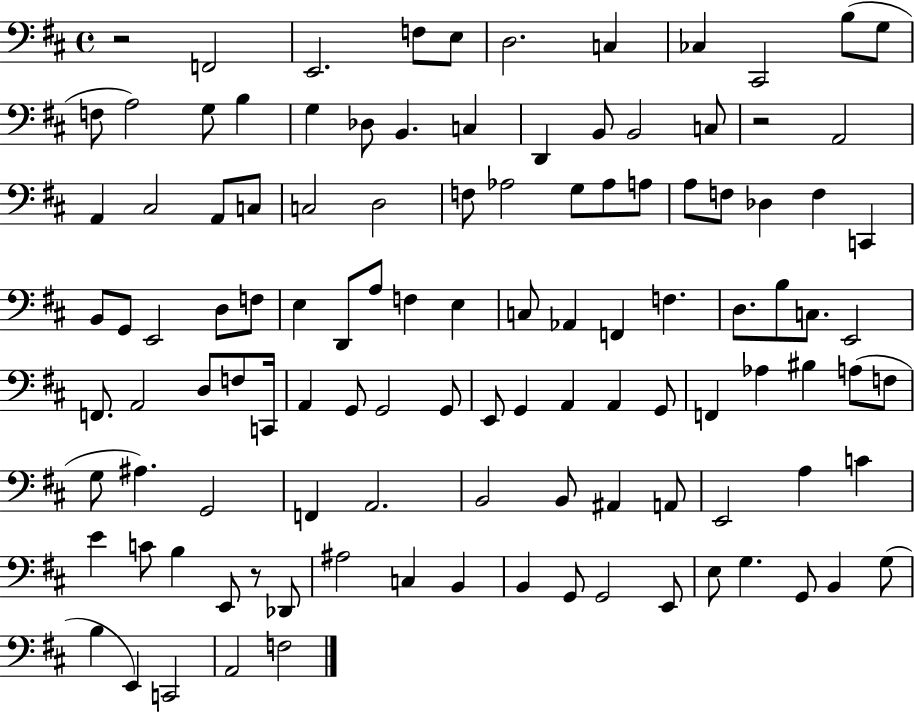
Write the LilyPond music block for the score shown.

{
  \clef bass
  \time 4/4
  \defaultTimeSignature
  \key d \major
  r2 f,2 | e,2. f8 e8 | d2. c4 | ces4 cis,2 b8( g8 | \break f8 a2) g8 b4 | g4 des8 b,4. c4 | d,4 b,8 b,2 c8 | r2 a,2 | \break a,4 cis2 a,8 c8 | c2 d2 | f8 aes2 g8 aes8 a8 | a8 f8 des4 f4 c,4 | \break b,8 g,8 e,2 d8 f8 | e4 d,8 a8 f4 e4 | c8 aes,4 f,4 f4. | d8. b8 c8. e,2 | \break f,8. a,2 d8 f8 c,16 | a,4 g,8 g,2 g,8 | e,8 g,4 a,4 a,4 g,8 | f,4 aes4 bis4 a8( f8 | \break g8 ais4.) g,2 | f,4 a,2. | b,2 b,8 ais,4 a,8 | e,2 a4 c'4 | \break e'4 c'8 b4 e,8 r8 des,8 | ais2 c4 b,4 | b,4 g,8 g,2 e,8 | e8 g4. g,8 b,4 g8( | \break b4 e,4) c,2 | a,2 f2 | \bar "|."
}